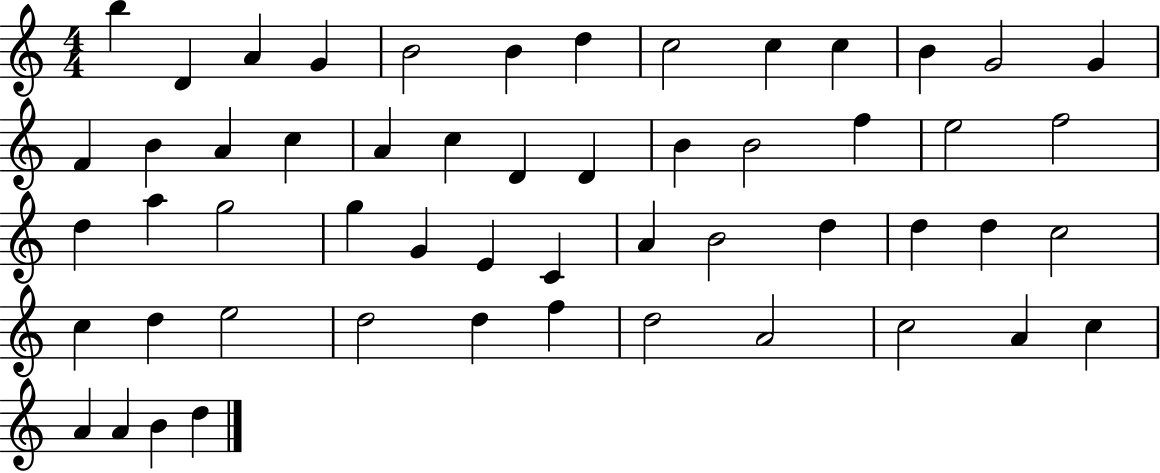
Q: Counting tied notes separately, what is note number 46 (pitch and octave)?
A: D5